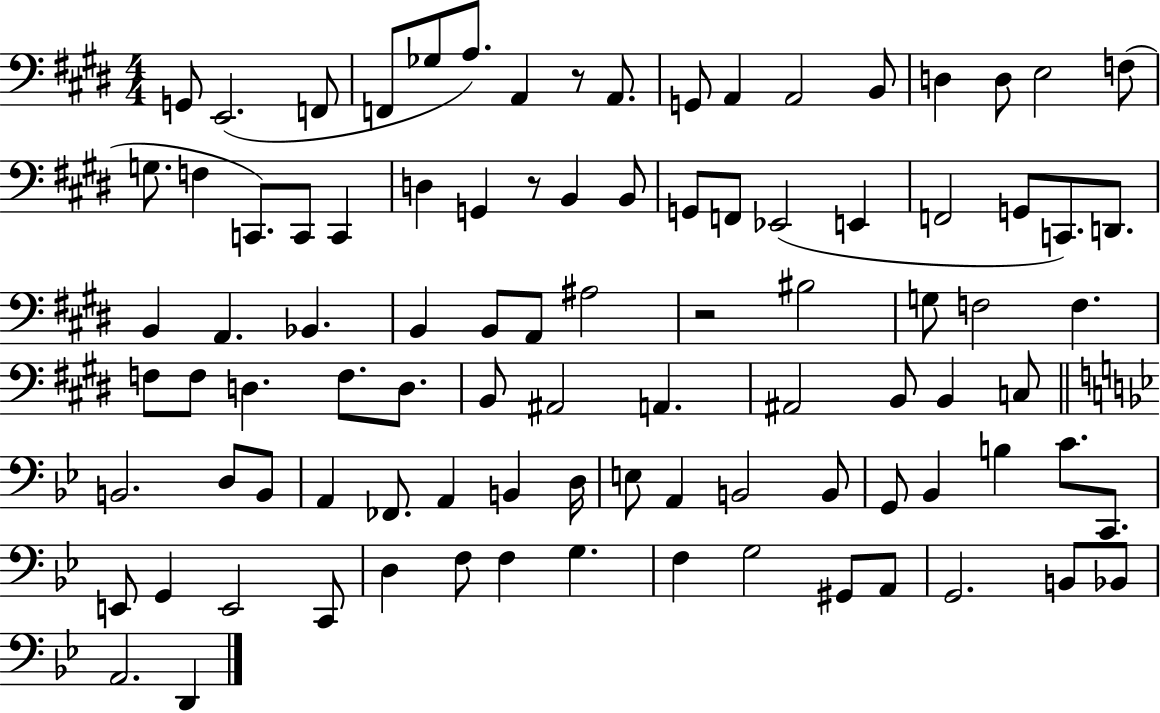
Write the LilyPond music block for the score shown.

{
  \clef bass
  \numericTimeSignature
  \time 4/4
  \key e \major
  g,8 e,2.( f,8 | f,8 ges8 a8.) a,4 r8 a,8. | g,8 a,4 a,2 b,8 | d4 d8 e2 f8( | \break g8. f4 c,8.) c,8 c,4 | d4 g,4 r8 b,4 b,8 | g,8 f,8 ees,2( e,4 | f,2 g,8 c,8.) d,8. | \break b,4 a,4. bes,4. | b,4 b,8 a,8 ais2 | r2 bis2 | g8 f2 f4. | \break f8 f8 d4. f8. d8. | b,8 ais,2 a,4. | ais,2 b,8 b,4 c8 | \bar "||" \break \key bes \major b,2. d8 b,8 | a,4 fes,8. a,4 b,4 d16 | e8 a,4 b,2 b,8 | g,8 bes,4 b4 c'8. c,8. | \break e,8 g,4 e,2 c,8 | d4 f8 f4 g4. | f4 g2 gis,8 a,8 | g,2. b,8 bes,8 | \break a,2. d,4 | \bar "|."
}